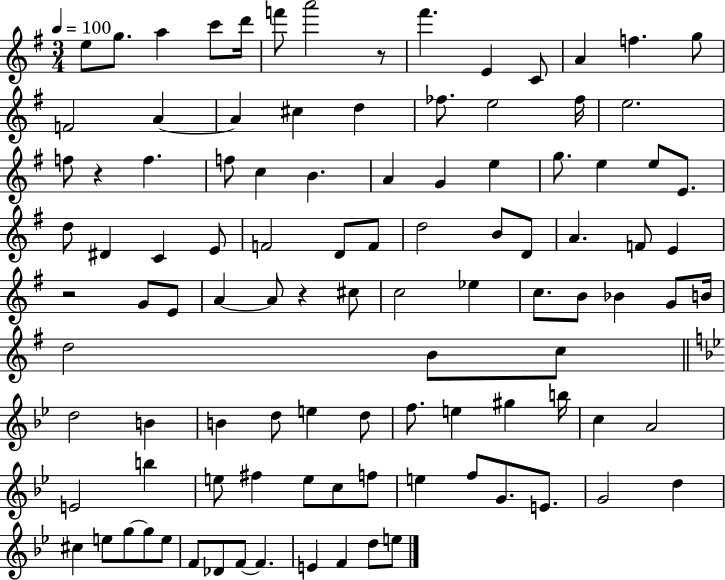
X:1
T:
M:3/4
L:1/8
Q:1/4=100
K:G
e g3/2 a2 c' d'/2 | =f' a'4 z | f'3 E2 C | A2 =f3 g |
=F4 A2- | A2 ^c2 d2 | _f3/2 e4 _f/2 | e6 |
=f z2 =f3 | =f c2 B3 | A2 G2 e2 | g3/2 e2 e E3/2 |
d ^D2 C2 E | =F4 D =F | d4 B D | A3 =F E2 |
z4 G E | A2- A z2 ^c | c4 _e2 | c3/2 B _B2 G =B/2 |
d4 B c ||
K:Gm
d4 =B2 | =B2 d =e2 d | f3/2 =e2 ^g2 =b/2 | c2 A4 |
=E4 =b2 | =e ^f2 =e c =f | =e2 f G3/2 =E3/2 | G4 d2 |
^c2 =e g- g =e | F _D F- F3 | =E2 F2 d =e |]